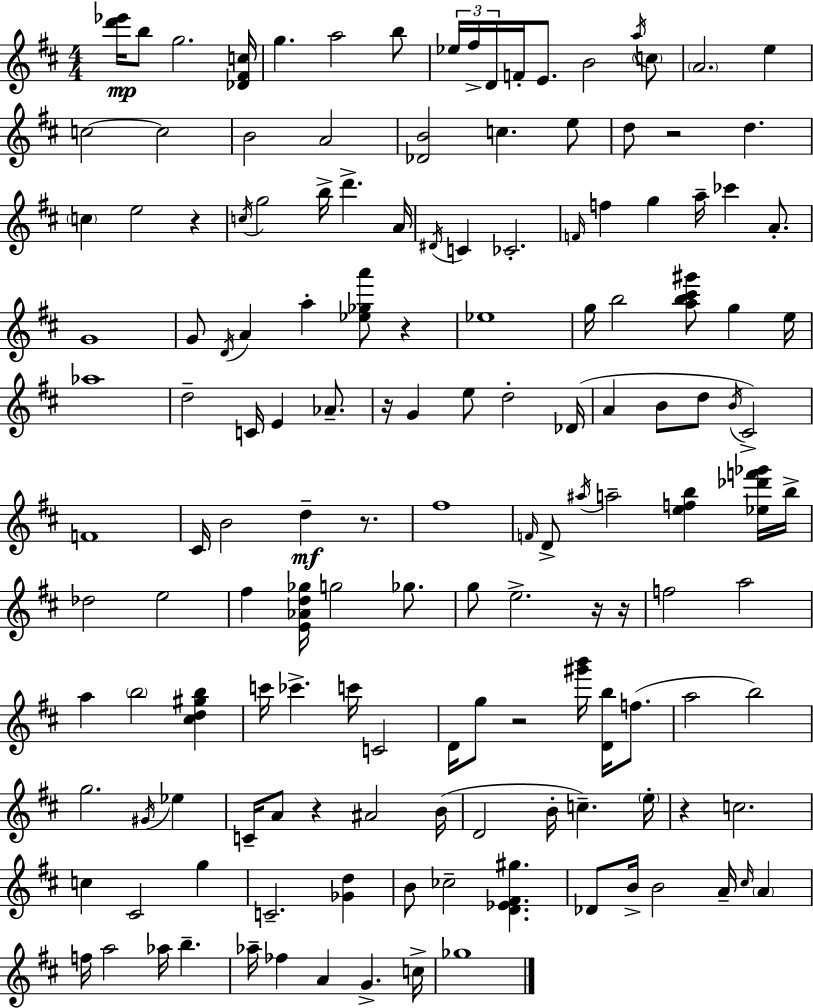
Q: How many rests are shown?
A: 10